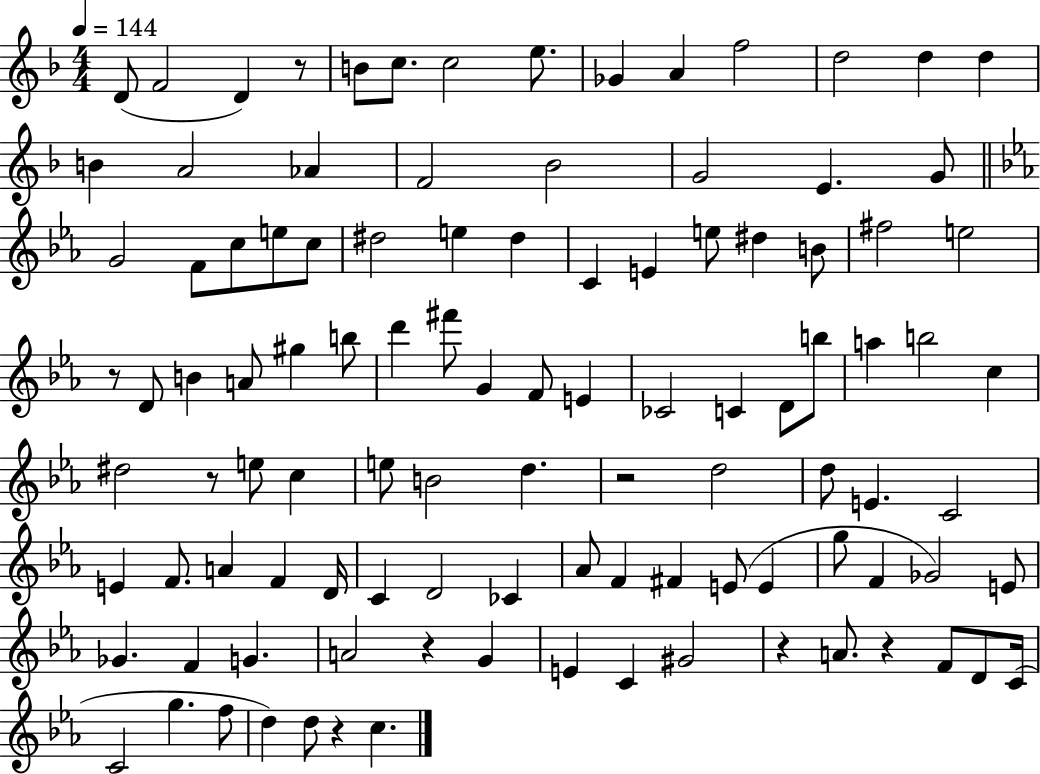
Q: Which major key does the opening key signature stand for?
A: F major